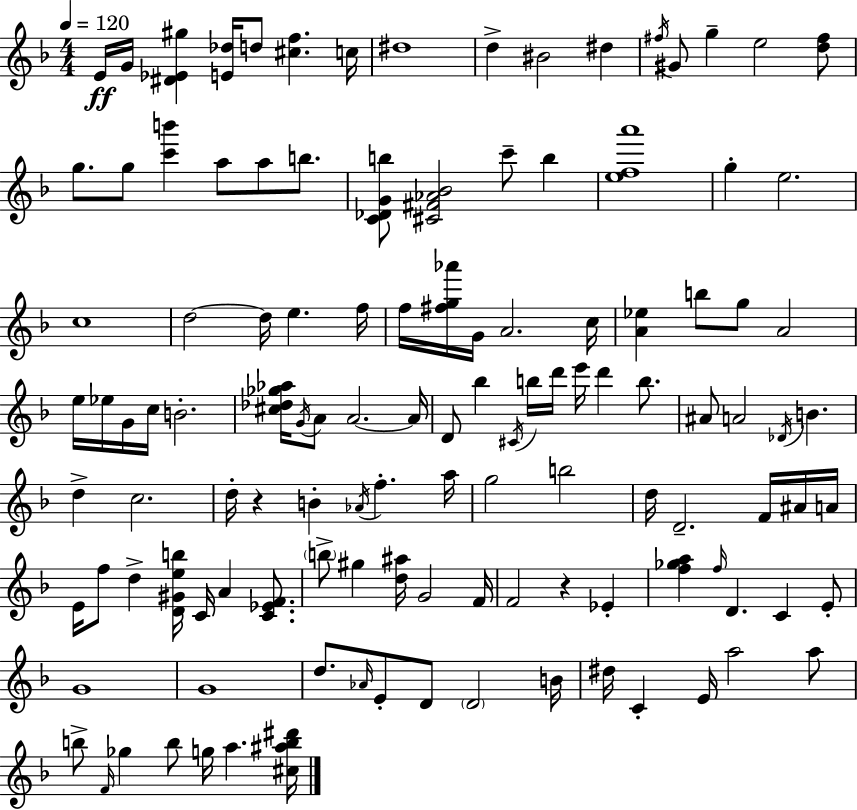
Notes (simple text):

E4/s G4/s [D#4,Eb4,G#5]/q [E4,Db5]/s D5/e [C#5,F5]/q. C5/s D#5/w D5/q B#4/h D#5/q {F#5/s} G#4/e G5/q E5/h [D5,F#5]/e G5/e. G5/e [C6,B6]/q A5/e A5/e B5/e. [C4,Db4,G4,B5]/e [C#4,F#4,Ab4,Bb4]/h C6/e B5/q [E5,F5,A6]/w G5/q E5/h. C5/w D5/h D5/s E5/q. F5/s F5/s [F#5,G5,Ab6]/s G4/s A4/h. C5/s [A4,Eb5]/q B5/e G5/e A4/h E5/s Eb5/s G4/s C5/s B4/h. [C#5,Db5,Gb5,Ab5]/s {G4/s} A4/e A4/h. A4/s D4/e Bb5/q {C#4/s} B5/s D6/s E6/s D6/q B5/e. A#4/e A4/h {Db4/s} B4/q. D5/q C5/h. D5/s R/q B4/q {Ab4/s} F5/q. A5/s G5/h B5/h D5/s D4/h. F4/s A#4/s A4/s E4/s F5/e D5/q [D4,G#4,E5,B5]/s C4/s A4/q [C4,Eb4,F4]/e. B5/e G#5/q [D5,A#5]/s G4/h F4/s F4/h R/q Eb4/q [F5,Gb5,A5]/q {F5/s} D4/q. C4/q E4/e G4/w G4/w D5/e. {Ab4/s} E4/e D4/e D4/h B4/s D#5/s C4/q E4/s A5/h A5/e B5/e {F4/s} Gb5/q B5/e G5/s A5/q. [C#5,A#5,B5,D#6]/s